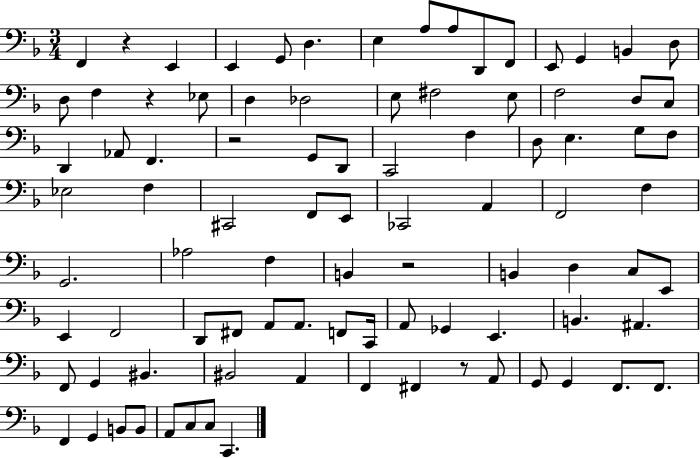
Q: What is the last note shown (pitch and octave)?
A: C2